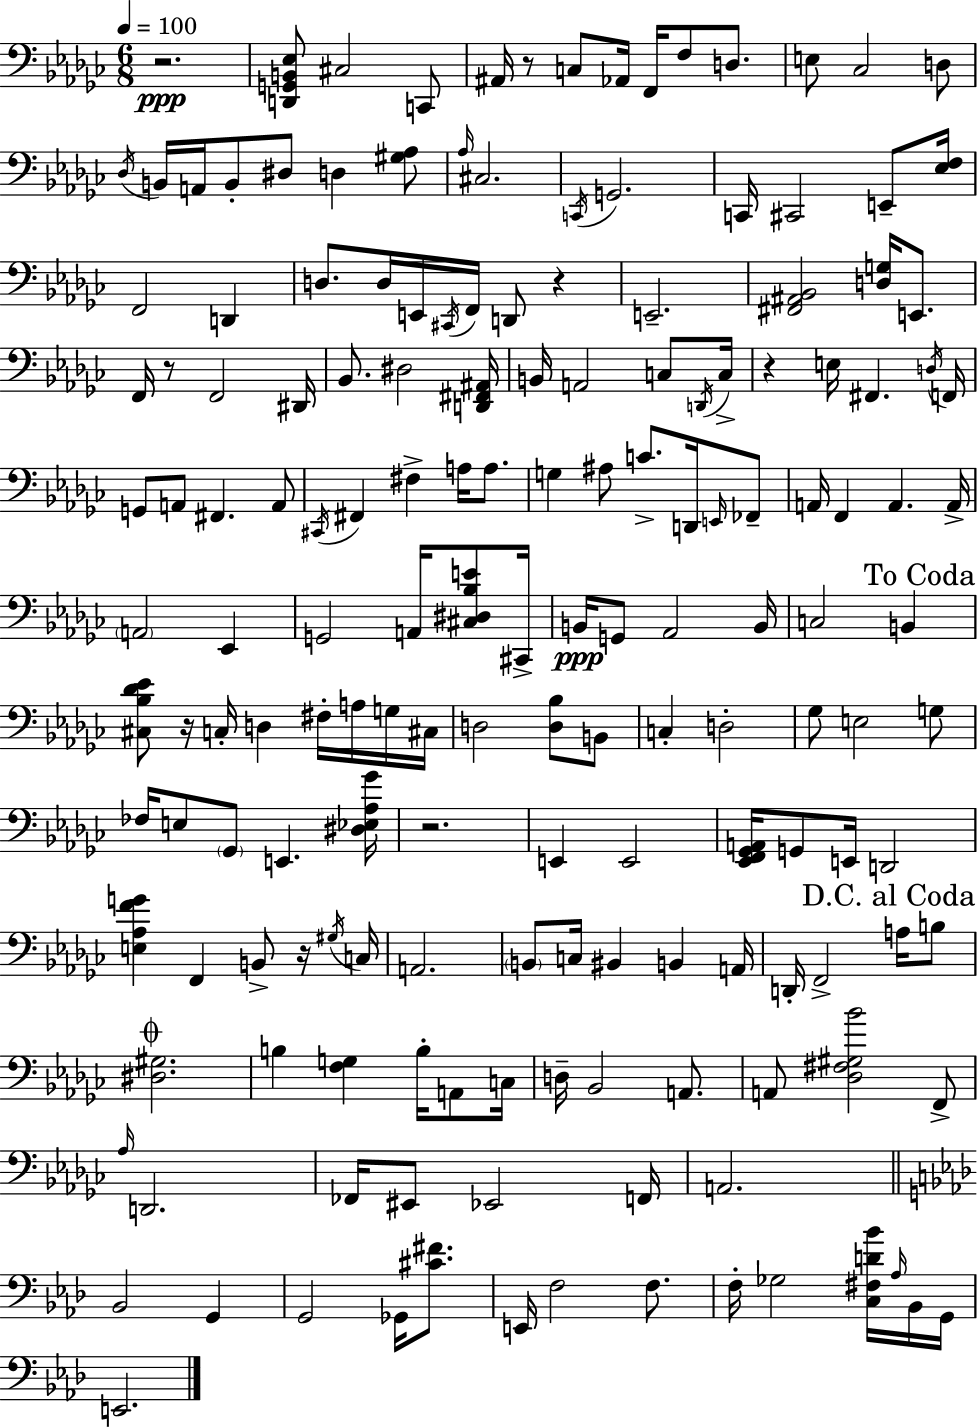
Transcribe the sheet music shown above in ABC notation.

X:1
T:
M:6/8
L:1/8
Q:1/4=100
K:Ebm clef=bass
!ppp!z6 | [=D,,=G,,=B,,E,] ^C,4 =C,, | ^A,,/2 z =C, _A,,/2 F,,/2 F, =D,3/2 | =E, C,4 =D, |
{/D,/2} =B,,/2 =A,,/2 .=B,, ^D, =D,2 [^G,_A,] | {A,/2} ^C,6 | {/=C,,/2} =G,,6 | =C,,/2 ^C,,4 !tenuto!=E,, [_E,F,]/2 |
F,,4 =D,,2 | =D,3/2 =D,/2 =E,,/2 {/^C,,/2} F,,/2 =D,, z2 | !tenuto!=E,,6 | [^F,,^A,,B,,]4 [=D,=G,]/2 =E,,3/2 |
F,,/2 z F,,4 ^D,,/2 | B,,3/2 ^D,4 [=D,,^F,,^A,,]/2 | =B,,/2 =A,,4 =C, {/=D,,/2} !accent!=C,/2 | z2 =E,/2 ^F,,3 {/=D,/2} =F,,/2 |
=G,, =A,, ^F,,3 =A,, | {/^C,,/2} ^F,,2 !accent!^F,2 =A,/2 =A,3/2 | =G,2 ^A, !accent!=C3/2 =D,,/2 {=E,,/2} !tenuto!_F,, | =A,,/2 F,,2 =A,,3 !accent!=A,,/2 |
=A,,4 E,,2 | =G,,4 =A,,/2 [^C,^D,B,=E] !accent!^C,,/2 | !ppp!=B,,/2 =G,, A,,4 =B,,/2 | =C,4 =B,,2 "^To Coda"|
[^C,B,DE] z/2 .=C,/2 =D,2 .^F,/2 =A,/2 =G,/2 ^C,/2 | =D,4 [=D,B,] =B,, | .=C,2 .=D,4 | G, =E,4 =G, |
_F,/2 =E, G,, =E,,3 [^D,_E,A,G]/2 | z6 | =E,,2 =E,,4 | [E,,F,,G,,=A,,]/2 =G,, =E,,/2 =D,,4 |
[=E,A,F=G]2 F,,2 !accent!=B,, z/2 {/^G,/2} =C,/2 | =A,,6 | =B,, =C,/2 ^B,,2 =B,,2 =A,,/2 | .=D,,/2 !accent!F,,4 =A,/2 =B, "^D.C. al Coda"|
!coda![^D,^G,]6 | =B,2 [F,=G,]2 .=B,/2 =A,, =C,/2 | !tenuto!=D,/2 B,,4 =A,,3/2 | =A,, [D,^F,^G,B]4 !accent!=F,, |
{A,/2} =D,,6 | _F,,/2 ^E,, _E,,4 =F,,/2 | =A,,6 ||
K:Ab clef=bass
B,,4 G,,2 | G,,4 _G,,/2 [^C^F]3/2 | =E,,/2 F,4 F,3/2 | .F,/2 _G,4 [C,^F,=DB]/2 {A,/2} B,,/2 =G,,/2 |
=E,,6 |]